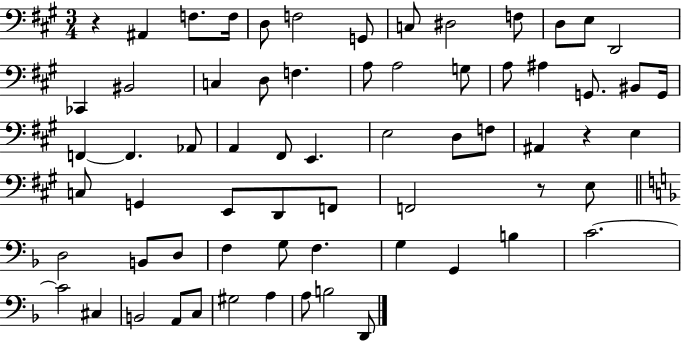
R/q A#2/q F3/e. F3/s D3/e F3/h G2/e C3/e D#3/h F3/e D3/e E3/e D2/h Cb2/q B#2/h C3/q D3/e F3/q. A3/e A3/h G3/e A3/e A#3/q G2/e. B#2/e G2/s F2/q F2/q. Ab2/e A2/q F#2/e E2/q. E3/h D3/e F3/e A#2/q R/q E3/q C3/e G2/q E2/e D2/e F2/e F2/h R/e E3/e D3/h B2/e D3/e F3/q G3/e F3/q. G3/q G2/q B3/q C4/h. C4/h C#3/q B2/h A2/e C3/e G#3/h A3/q A3/e B3/h D2/e